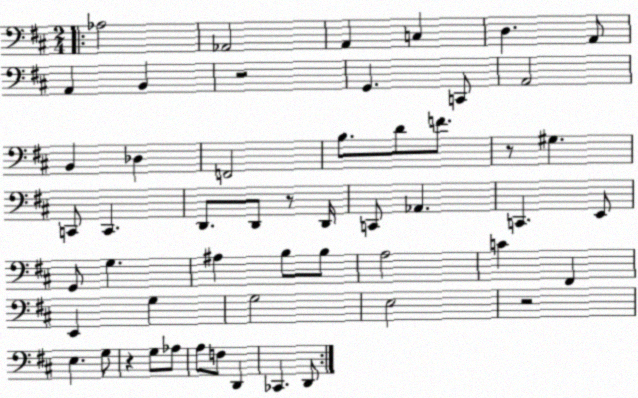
X:1
T:
M:2/4
L:1/8
K:D clef=bass
|: _A,4 | _A,,4 | A,,2 =C,2 | D,3 A,, |
A,,2 B,,2 | z4 | G,,3 =C,, | A,,4 |
B,,2 _D,2 | =F,,4 | B,3/2 D =F3/2 | z ^G,3 |
=C,, =C,,3 | D,,3/2 D,, z D,,/2 | =C,, _A,,3 | =C,,3 E,, |
G,, G,3 | ^A,2 B, B, | A,4 | =C2 F,,2 |
E,,2 G,2 | G,4 | E,4 | z4 |
E,3 G, | z2 G, _A, | A, =F, D,,2 | _C,,3 D,, :|